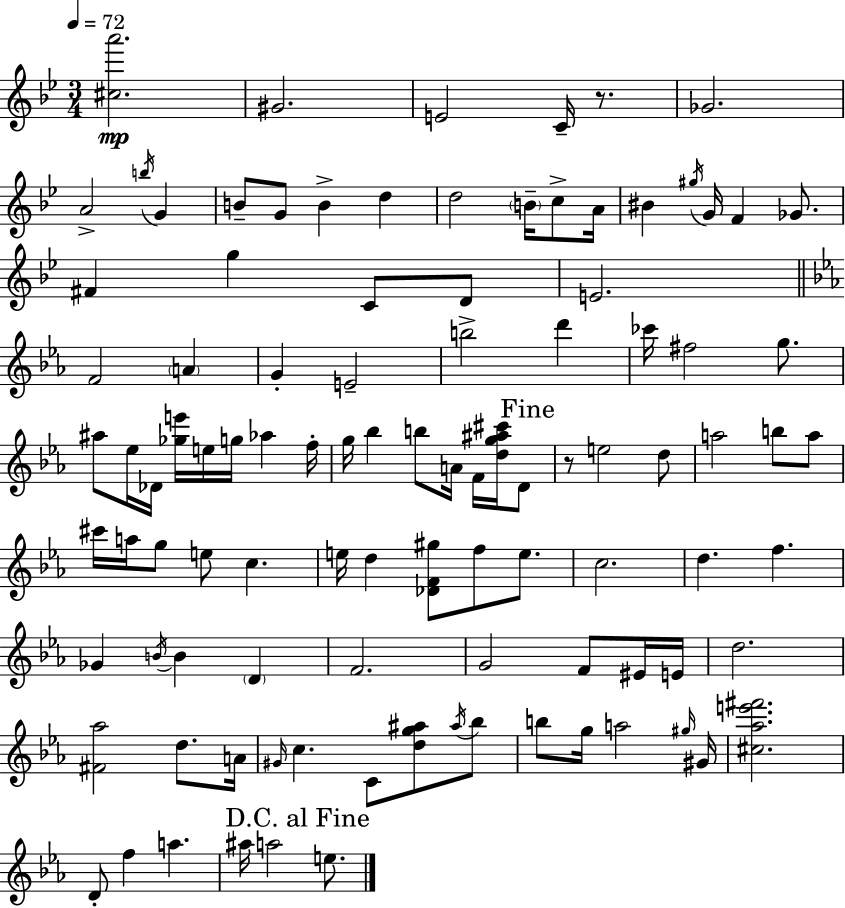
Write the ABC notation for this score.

X:1
T:
M:3/4
L:1/8
Q:1/4=72
K:Gm
!mp![^ca']6 | ^G6 | =E4 !tenuto!C/2 z3/2 | _G6 |
!accent!A4 {/=b/2} G2 | !tenuto!=B G !accent!=B2 d2 | d4 !tenuto!=B/2 !accent!c A/2 | ^B2 {/^g/2} =G/2 F2 _G3/2 |
^F2 g2 C D | =E6 ||
K:Eb
F4 =A2 | .G2 !tenuto!=E4 | !accent!=b4 d'2 | _c'/2 ^f4 g3/2 |
^a e/2 _D/2 [_g=e']/2 =e/2 =g/2 _a2 .f/2 | g/2 b2 =b =A/2 F/2 [dg^a^c']/2 D "^Fine"| z =e4 d | =a4 =b =a |
^c'/2 =a/2 g =e =c3 | =e/2 d2 [_DF^g] f =e3/2 | c6 | d3 f3 |
_G2 {/=B/2} =B2 D2 | F6 | G4 F ^E/2 =E/2 | d6 |
[^Fa]4 d3/2 =A/2 | {^G/2} c3 C [d=g^a] {/^a/2} b | =b g/2 =a4 {^g/2} ^G/2 | [^ca=e'^f']6 |
.D f2 =a3 | ^a/2 =a4 =e3/2 "^D.C. al Fine"|]